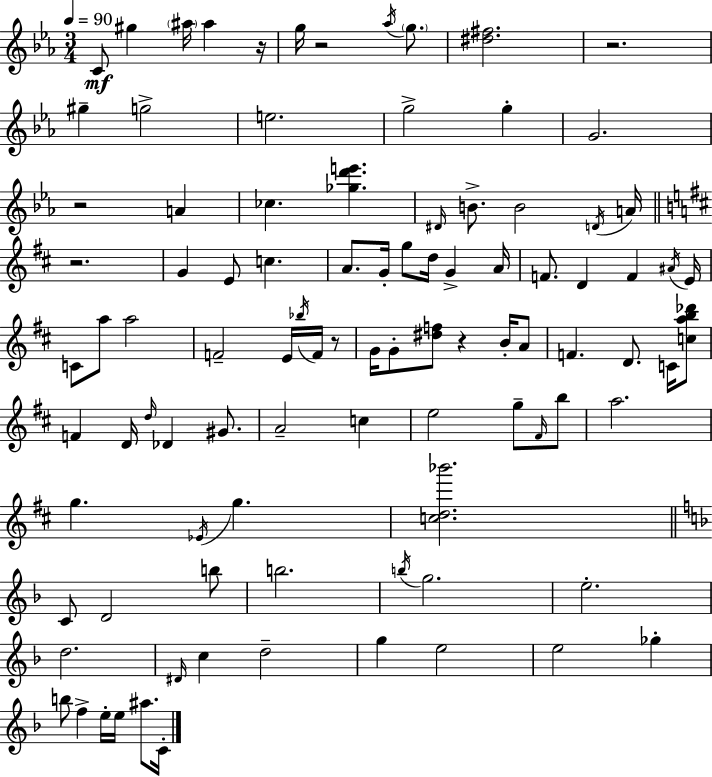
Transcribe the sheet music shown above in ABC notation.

X:1
T:
M:3/4
L:1/8
Q:1/4=90
K:Eb
!mf!C ^g2 ^a/2 ^a2 z/2 | g/2 z4 {/a/2} g3/2 | [^d^f]6 | z6 |
!tenuto!^g2 !accent!=g4 | =e6 | !accent!g4 .g2 | G6 |
z4 =A2 | _c3 [_gd'=e']3 | {^D/2} !accent!=B3/2 =B4 {/=D/2} =A/2 ||
K:Bm
z6 | G2 E =c3 | A3/2 .G/2 g d/2 !accent!G2 A/2 | =F3/2 D2 =F2 {/^A/2} E/2 |
=C a a4 | !tenuto!=F4 E/2 {/_b/2} =F/2 z | G/2 .G [^d=f] z2 .B/2 A | =F3 D3/2 =C/2 [=cab_d'] |
=F2 D/2 {d/2} _D2 ^G3/2 | !tenuto!A4 =c2 | e4 !tenuto!g {F/2} b | a6 |
g3 {/_E/2} g3 | [=cd_b']6 ||
K:F
C D4 =b | =b6 | {/=b/2} g6 | .e6 |
d6 | {^D/2} c2 !tenuto!=d4 | g2 e4 | e4 ._g2 |
=b !accent!f2 .e/2 e/2 ^a3/2 .C/2 |]